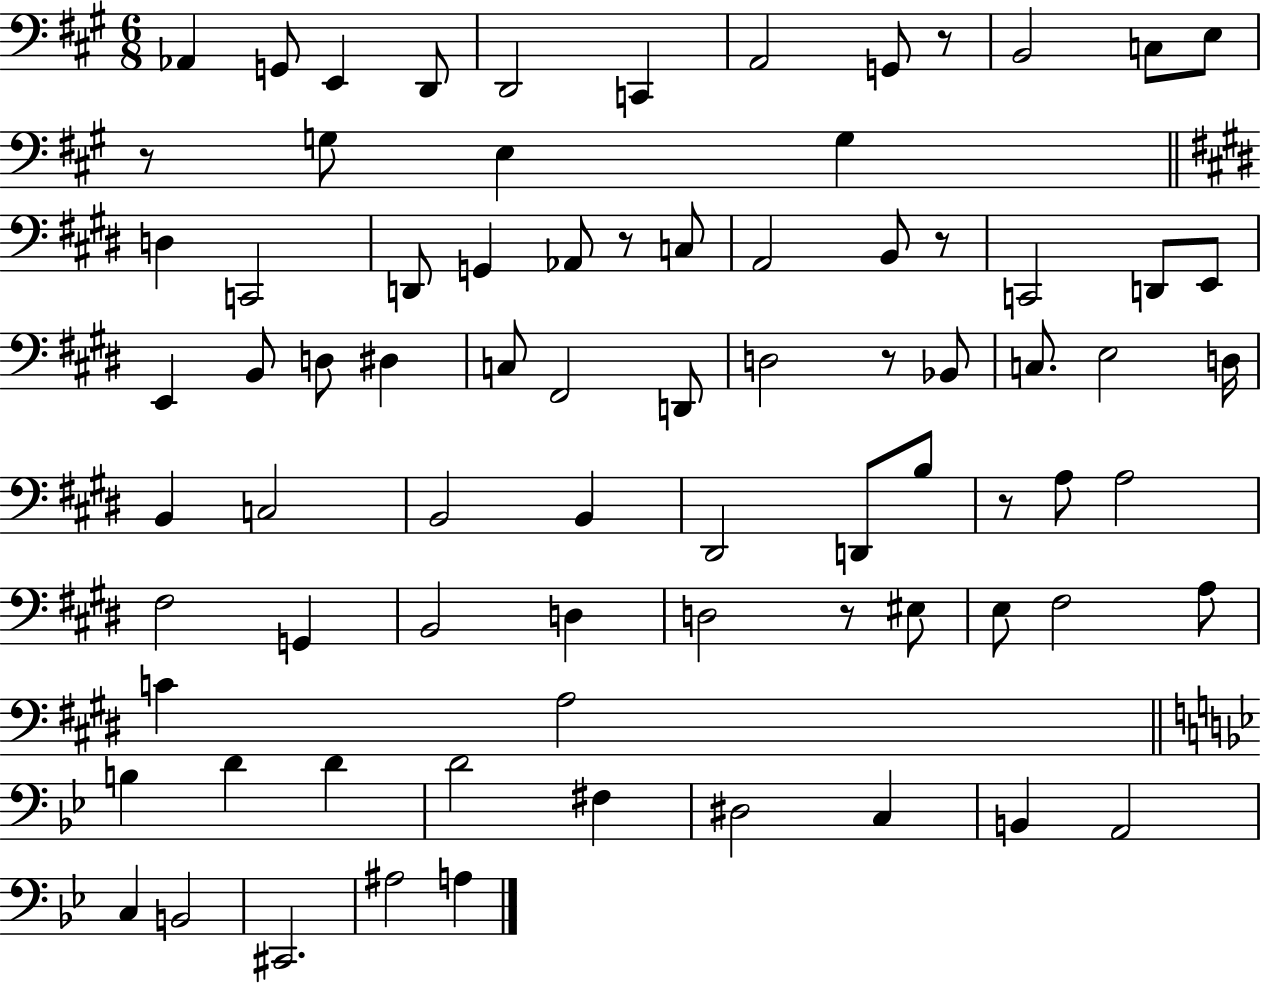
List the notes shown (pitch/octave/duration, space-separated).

Ab2/q G2/e E2/q D2/e D2/h C2/q A2/h G2/e R/e B2/h C3/e E3/e R/e G3/e E3/q G3/q D3/q C2/h D2/e G2/q Ab2/e R/e C3/e A2/h B2/e R/e C2/h D2/e E2/e E2/q B2/e D3/e D#3/q C3/e F#2/h D2/e D3/h R/e Bb2/e C3/e. E3/h D3/s B2/q C3/h B2/h B2/q D#2/h D2/e B3/e R/e A3/e A3/h F#3/h G2/q B2/h D3/q D3/h R/e E#3/e E3/e F#3/h A3/e C4/q A3/h B3/q D4/q D4/q D4/h F#3/q D#3/h C3/q B2/q A2/h C3/q B2/h C#2/h. A#3/h A3/q